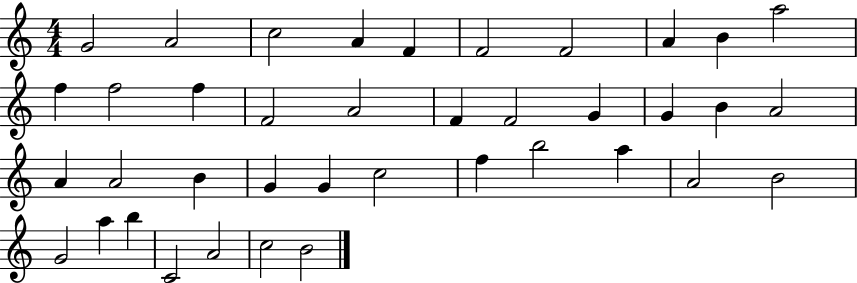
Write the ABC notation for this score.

X:1
T:
M:4/4
L:1/8
K:C
G4 A4 | c4 A2 F2 | F4 F4 | A2 B2 a4 |
f2 f4 f2 | F4 A4 | F2 F4 G2 | G2 B2 A4 |
A2 A4 B2 | G2 G2 c4 | f2 b4 a2 | A4 B4 |
G4 a2 b2 | C4 A4 | c4 B4 |]